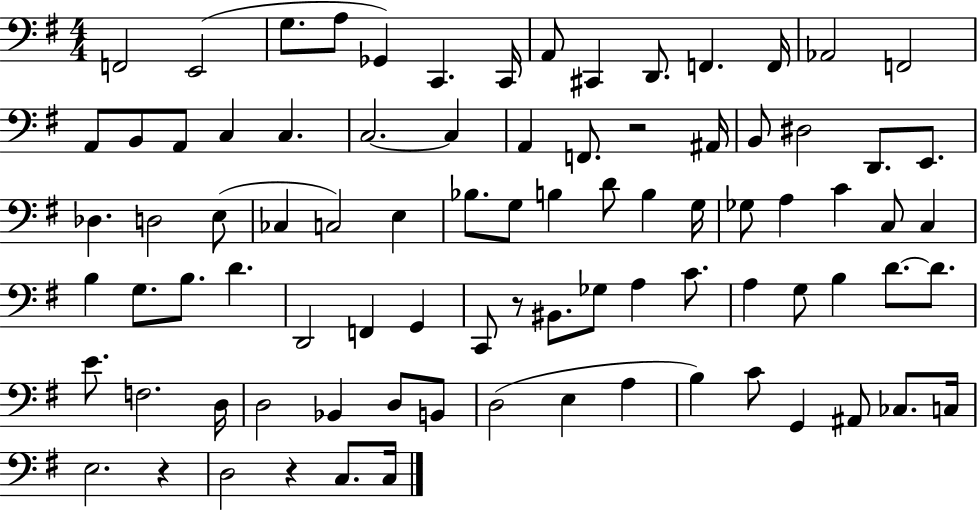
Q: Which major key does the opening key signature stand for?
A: G major